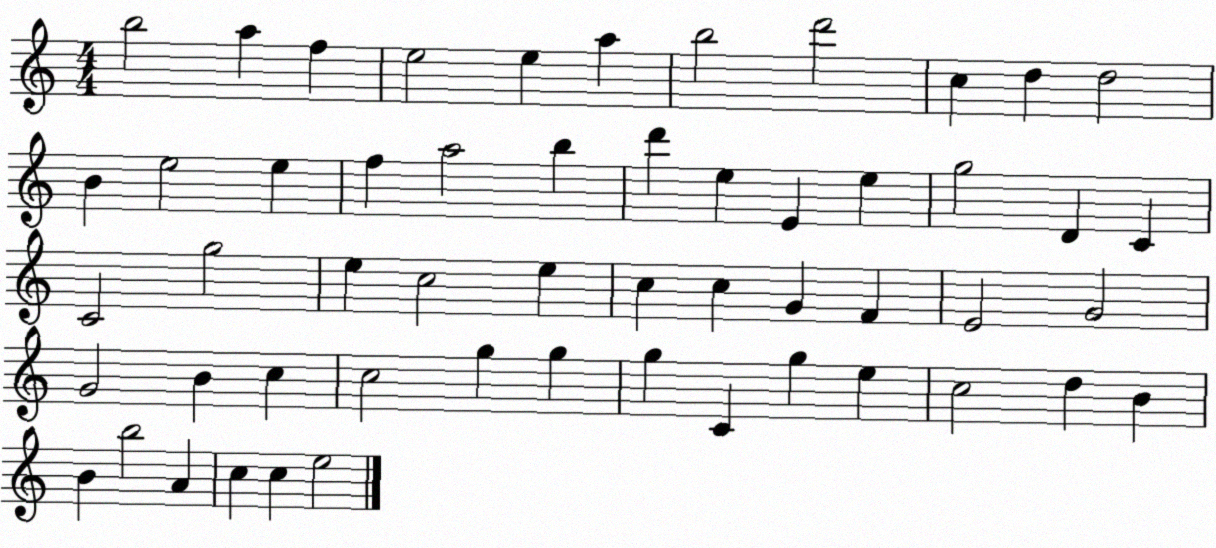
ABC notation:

X:1
T:
M:4/4
L:1/8
K:C
b4 a2 f2 | e4 e2 a2 | b4 d'4 | c2 d2 d4 |
B2 e4 e2 | f2 a4 b2 | d'2 e2 E2 e2 | g4 D2 C2 |
C4 g4 | e2 c4 e2 | c2 c2 G2 F2 | E4 G4 |
G4 B2 c2 | c4 g2 g2 | g2 C2 g2 e2 | c4 d2 B2 |
B2 b4 A2 | c2 c2 e4 |]